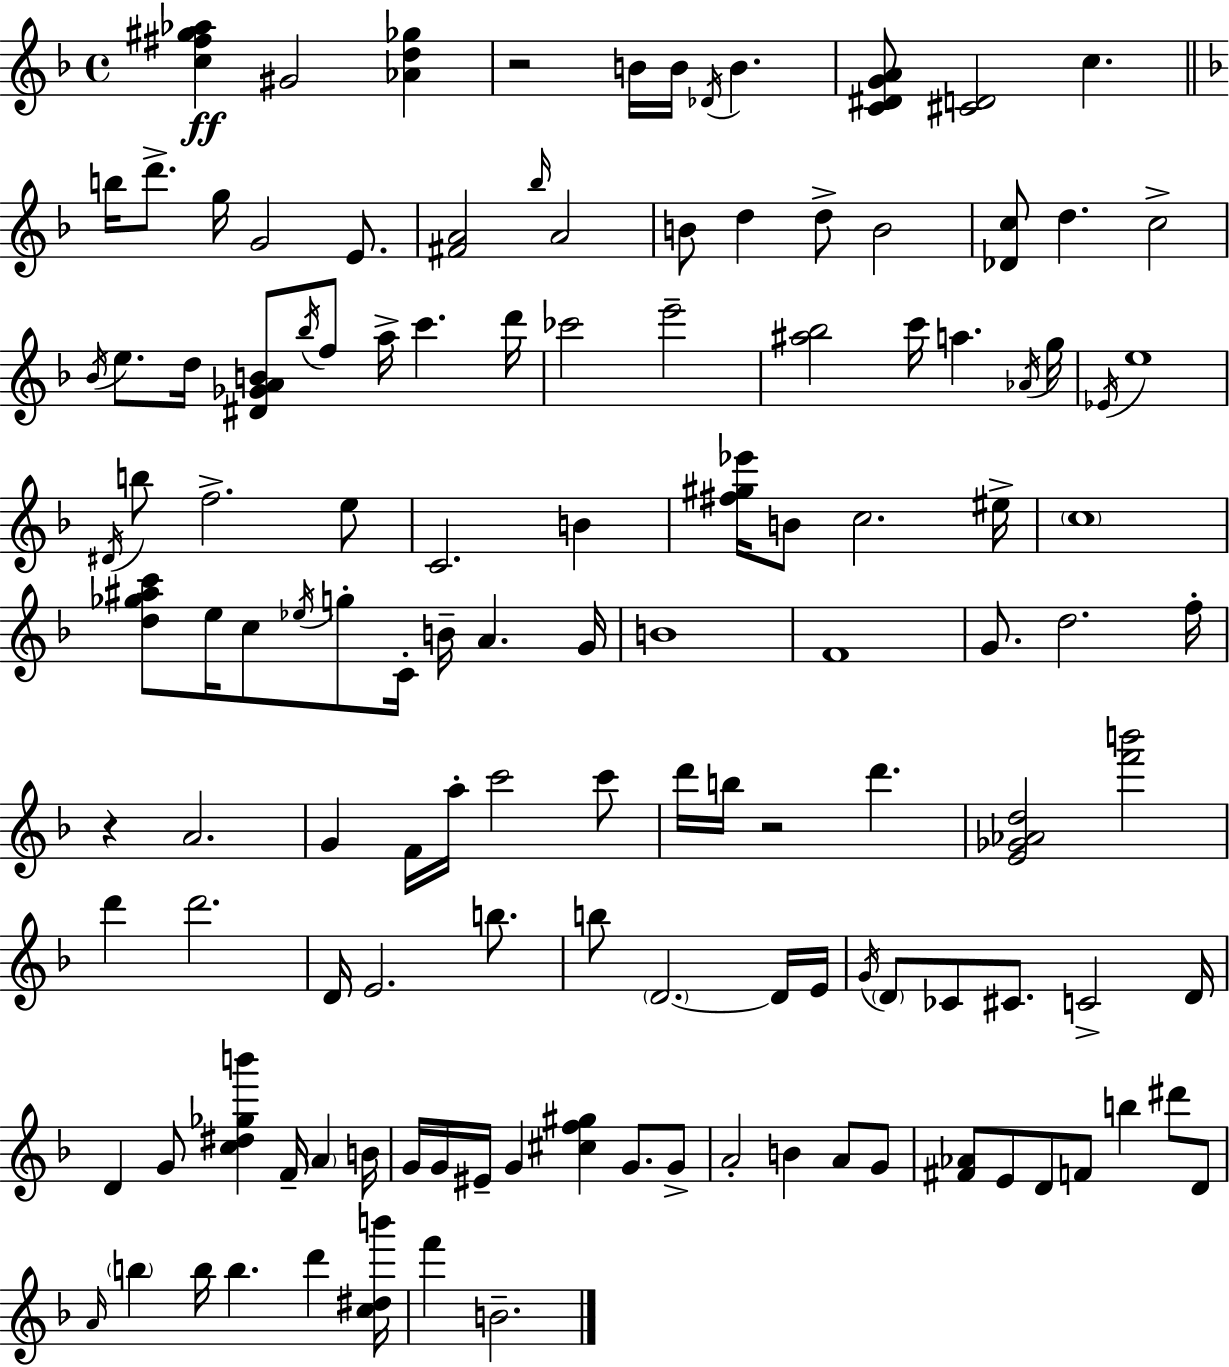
X:1
T:
M:C
L:1/8
K:Dm
!ff![c^f^g_a]2 ^G4 [_Ad_g]2 | z4 =B/2 =B/2 {/_D/2} =B3 | [C^DGA] [^C=D]4 =c3 ||
K:F
=b/2 !accent!d'3/2 g/2 G4 E3/2 | [^FA]4 {b/2} A4 | =B d2 !accent!d =B4 | [_Dc] =d3 !accent!c4 |
{/B/2} e3/2 d/2 [^D_GA=B] {/_b/2} f !accent!a/2 c'3 =d'/2 | _c'4 !tenuto!e'4 | [^ab]4 c'/2 =a3 {/_A/2} g/2 | {/_E/2} =e8 |
{/^D/2} =b !accent!f6 e | C6 =B2 | [^f^g_e']/2 =B c6 !accent!^e/2 | c8 |
[d_g^ac'] e/2 c {/_e/2} .=g .C/2 !tenuto!=B/2 =A3 =G/2 | =B8 | F8 | G3/2 d6 .f/2 |
z2 A6 | G2 F/2 .a/2 c'4 c' | d'/2 =b/2 z4 d'3 | [E_G_Ad]4 [f'=b']4 |
d'2 d'6 | D/2 E6 =b3/2 | =b D6- D/2 E/2 | {/G/2} D _C ^C3/2 !accent!=C4 D/2 |
D2 G [c^d_g=b']2 !tenuto!F/2 A2 =B/2 | G/2 G/2 !tenuto!^E/2 G2 [^cf^g]2 =G3/2 !accent!=G | .A4 =B2 A G | [^F_A] E D =F =b2 ^d' =D |
{A/2} =b2 =b/2 =b3 d'2 [c^d=b']/2 | f'2 !tenuto!=B6 |]